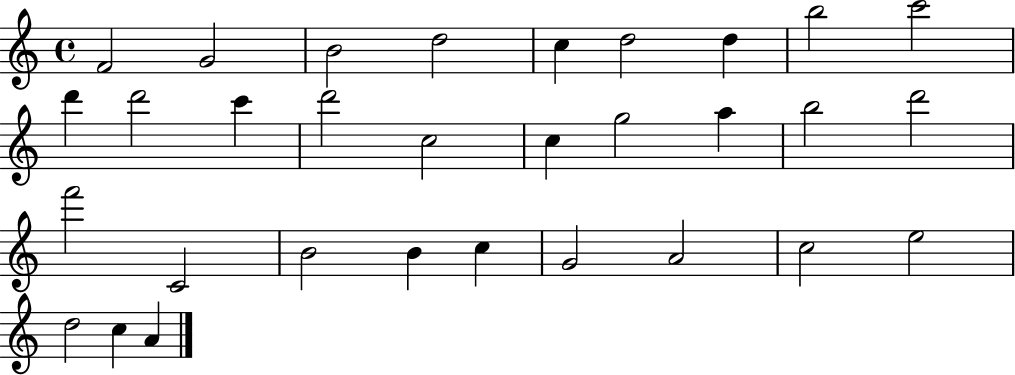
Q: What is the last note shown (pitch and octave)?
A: A4